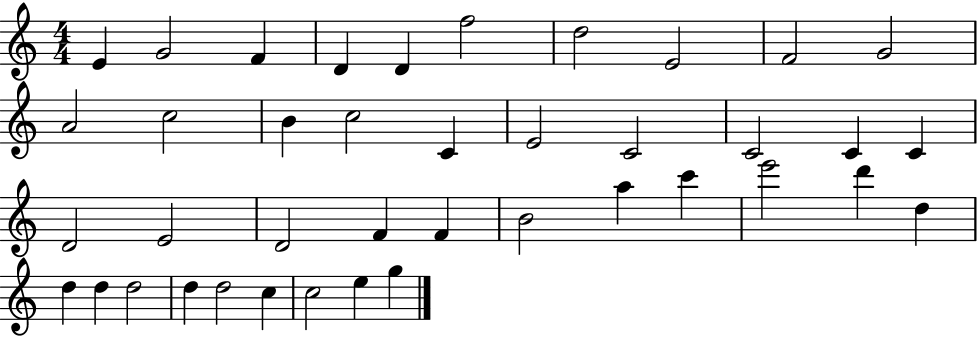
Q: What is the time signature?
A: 4/4